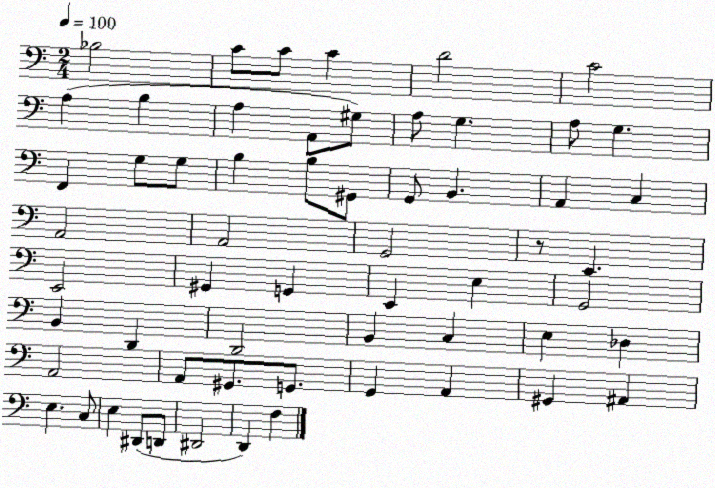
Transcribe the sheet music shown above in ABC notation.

X:1
T:
M:2/4
L:1/8
Q:1/4=100
K:C clef=bass
_B,4 | C C C2 | D4 | C4 |
(A,2 B,2 | A,2 A,, ^G,) | A, G,3 | A, G,3 |
F,,2 G, G, | B,2 B, ^G,, | G,, B,,3 | A,,2 C,2 |
A,,4 | A,,4 | G,,4 | z E,,3 |
E,,4 | ^G,,2 =G,,2 | E,,2 E,2 | G,,4 |
B,,2 D,,2 | D,,4 | B,,2 C,2 | E,2 _D,2 |
A,,4 | A,, ^G,,3/2 =G,,3/2 | G,,2 A,,2 | ^G,,2 ^A,,2 |
E,3 C, | E,2 (^D,, =D,, | ^D,,4 | D,,2) F,2 |]